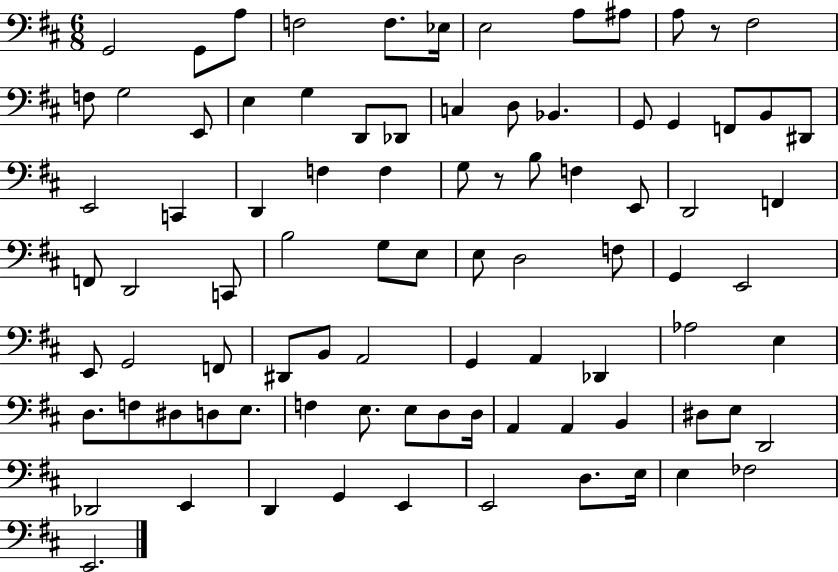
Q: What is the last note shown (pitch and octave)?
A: E2